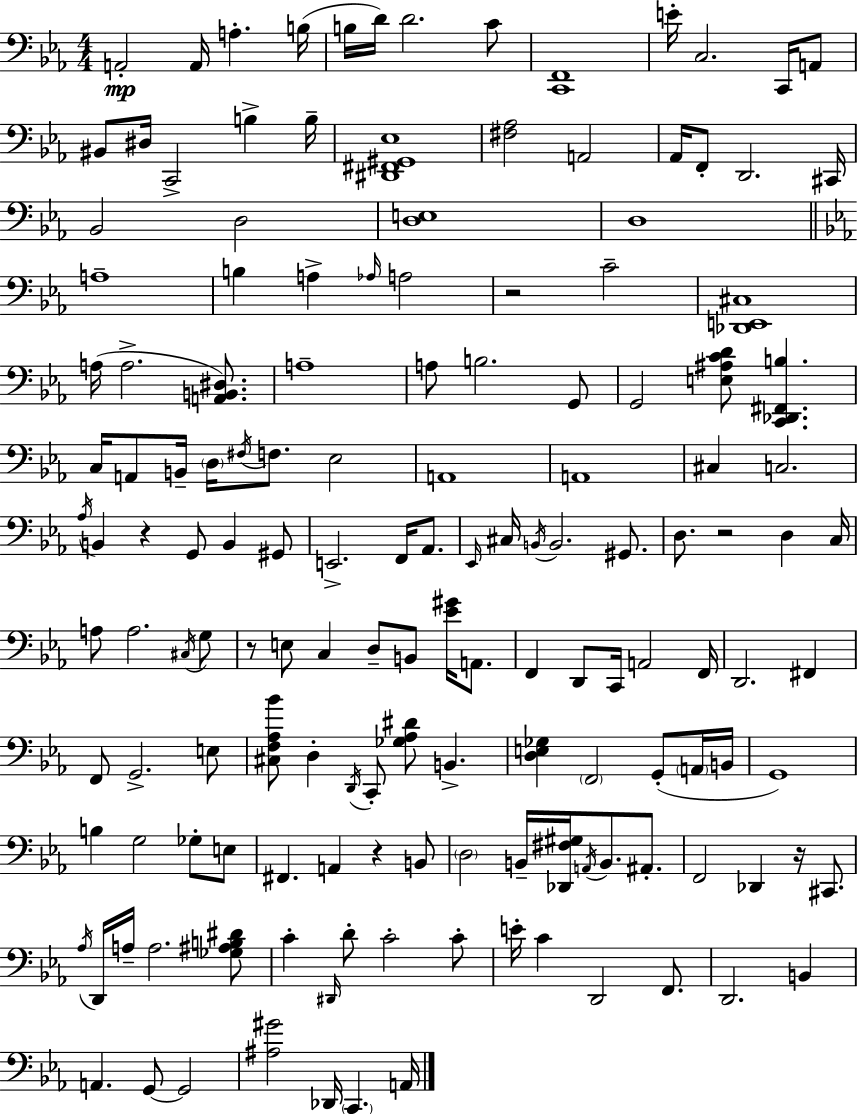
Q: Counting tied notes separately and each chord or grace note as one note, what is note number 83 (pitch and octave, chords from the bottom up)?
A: A2